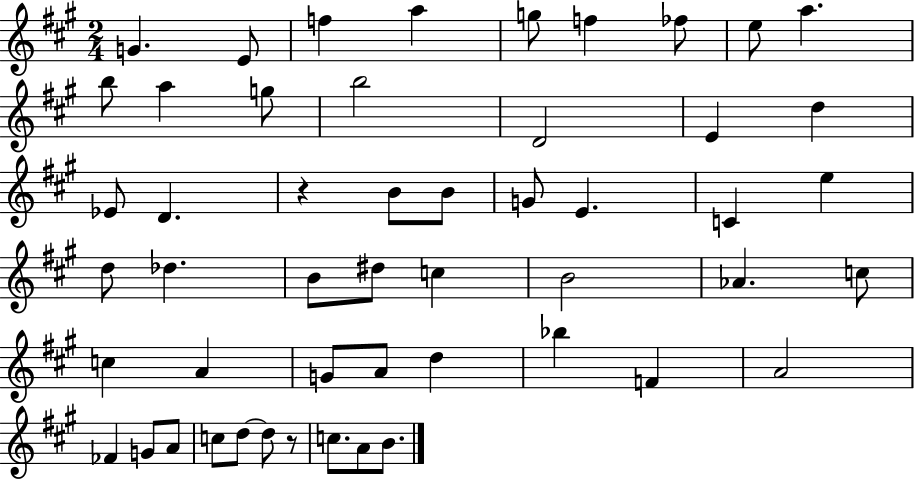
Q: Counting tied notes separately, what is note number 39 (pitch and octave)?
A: F4